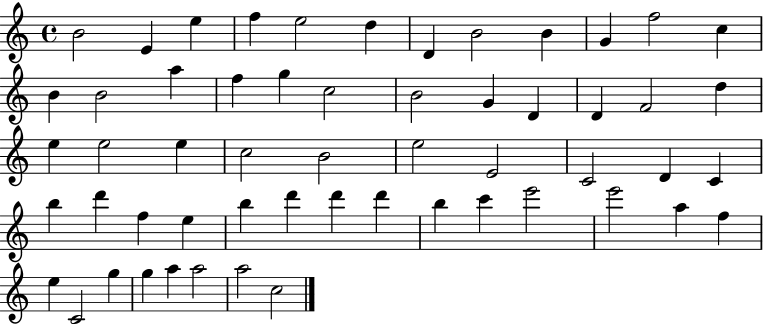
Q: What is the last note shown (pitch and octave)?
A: C5